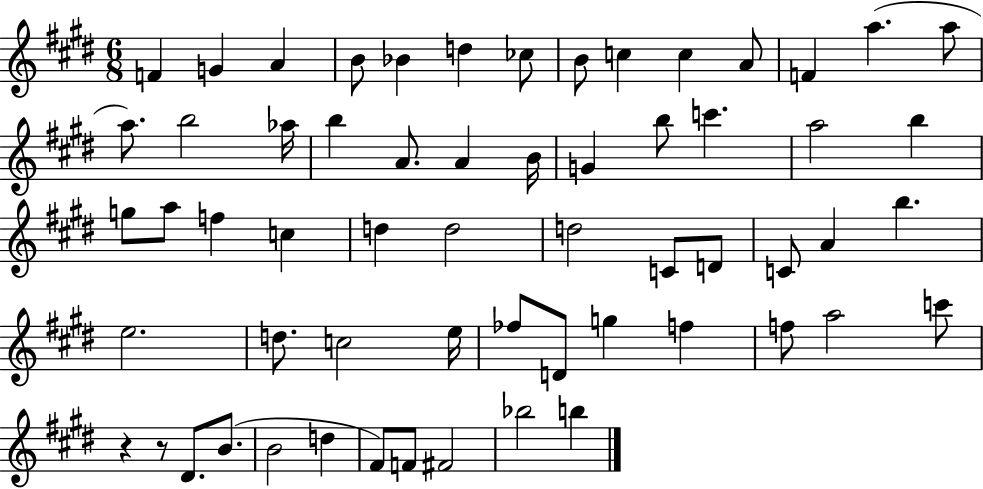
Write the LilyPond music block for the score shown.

{
  \clef treble
  \numericTimeSignature
  \time 6/8
  \key e \major
  f'4 g'4 a'4 | b'8 bes'4 d''4 ces''8 | b'8 c''4 c''4 a'8 | f'4 a''4.( a''8 | \break a''8.) b''2 aes''16 | b''4 a'8. a'4 b'16 | g'4 b''8 c'''4. | a''2 b''4 | \break g''8 a''8 f''4 c''4 | d''4 d''2 | d''2 c'8 d'8 | c'8 a'4 b''4. | \break e''2. | d''8. c''2 e''16 | fes''8 d'8 g''4 f''4 | f''8 a''2 c'''8 | \break r4 r8 dis'8. b'8.( | b'2 d''4 | fis'8) f'8 fis'2 | bes''2 b''4 | \break \bar "|."
}